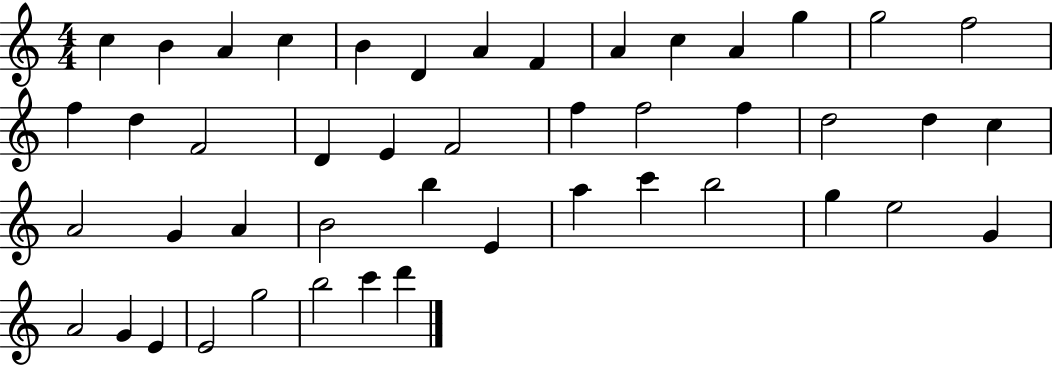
{
  \clef treble
  \numericTimeSignature
  \time 4/4
  \key c \major
  c''4 b'4 a'4 c''4 | b'4 d'4 a'4 f'4 | a'4 c''4 a'4 g''4 | g''2 f''2 | \break f''4 d''4 f'2 | d'4 e'4 f'2 | f''4 f''2 f''4 | d''2 d''4 c''4 | \break a'2 g'4 a'4 | b'2 b''4 e'4 | a''4 c'''4 b''2 | g''4 e''2 g'4 | \break a'2 g'4 e'4 | e'2 g''2 | b''2 c'''4 d'''4 | \bar "|."
}